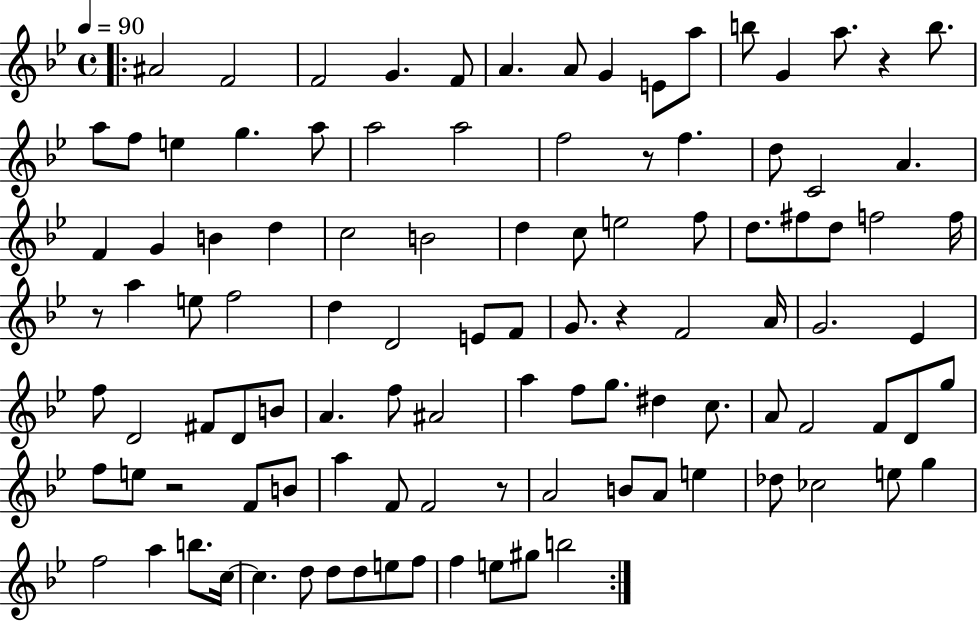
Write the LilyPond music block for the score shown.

{
  \clef treble
  \time 4/4
  \defaultTimeSignature
  \key bes \major
  \tempo 4 = 90
  \repeat volta 2 { \bar ".|:" ais'2 f'2 | f'2 g'4. f'8 | a'4. a'8 g'4 e'8 a''8 | b''8 g'4 a''8. r4 b''8. | \break a''8 f''8 e''4 g''4. a''8 | a''2 a''2 | f''2 r8 f''4. | d''8 c'2 a'4. | \break f'4 g'4 b'4 d''4 | c''2 b'2 | d''4 c''8 e''2 f''8 | d''8. fis''8 d''8 f''2 f''16 | \break r8 a''4 e''8 f''2 | d''4 d'2 e'8 f'8 | g'8. r4 f'2 a'16 | g'2. ees'4 | \break f''8 d'2 fis'8 d'8 b'8 | a'4. f''8 ais'2 | a''4 f''8 g''8. dis''4 c''8. | a'8 f'2 f'8 d'8 g''8 | \break f''8 e''8 r2 f'8 b'8 | a''4 f'8 f'2 r8 | a'2 b'8 a'8 e''4 | des''8 ces''2 e''8 g''4 | \break f''2 a''4 b''8. c''16~ | c''4. d''8 d''8 d''8 e''8 f''8 | f''4 e''8 gis''8 b''2 | }
}